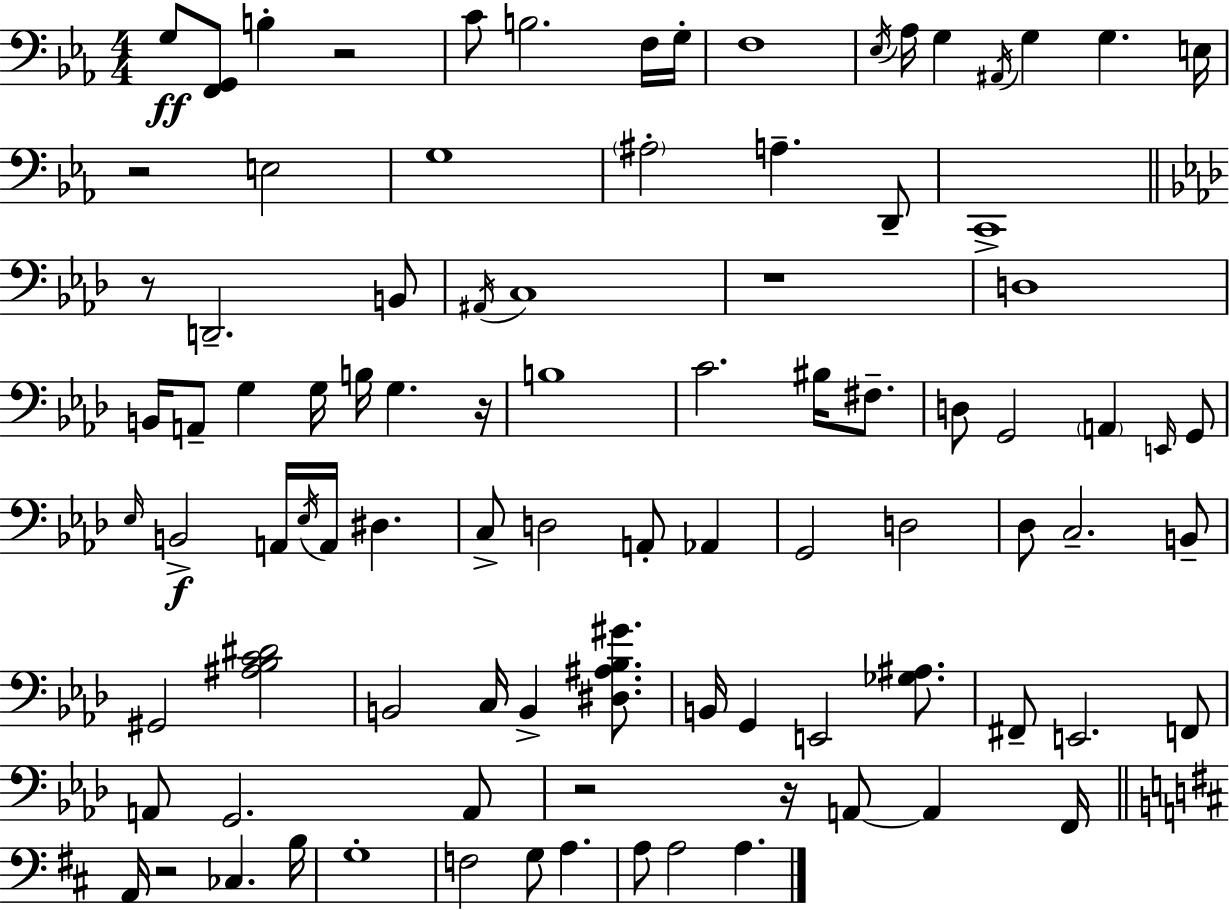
X:1
T:
M:4/4
L:1/8
K:Eb clef=bass
!ff!G, [F,,G,,] .=B,2 z4 | C =B,6 F,/2 .G,/2 | F,8 | {/E,/2} A,/2 G,2 {/^A,,/2} G,2 G,3 =E,/2 |
z4 =E,4 | G,8 | .^A,4 !tenuto!=A,3 !tenuto!D,, | !accent!C,,8 ||
K:Ab clef=bass
z !tenuto!=D,,6 =B,, | {/^A,,/2} C,8 | z8 | =D,8 |
=B,,/2 !tenuto!=A,, G,2 G,/2 =B,/2 G,3 z/2 | =B,8 | C6 ^B,/2 !tenuto!^F,3/2 | =D, G,,4 =A,,2 {=E,,/2} G,, |
{E,/2} !f!!accent!=B,,4 =A,,/2 {/E,/2} =A,,/2 ^D,3 | !accent!C, =D,4 .=A,, _A,,2 | G,,4 =D,4 | D, !tenuto!C,6 !tenuto!=B,, |
^G,,4 [^A,B,C^D]4 | =B,,4 C,/2 !accent!=B,,2 [^D,^A,_B,^G]3/2 | =B,,/2 G,,2 =E,,4 [_G,^A,]3/2 | !tenuto!^F,, =E,,6 =F,, |
=A,, G,,6 =A,, | z4 z/2 =A,,- =A,,2 F,,/2 ||
K:D clef=bass
A,,/2 z4 _C,3 B,/2 | .G,8 | =F,4 G, A,3 | A, A,4 A,3 |]